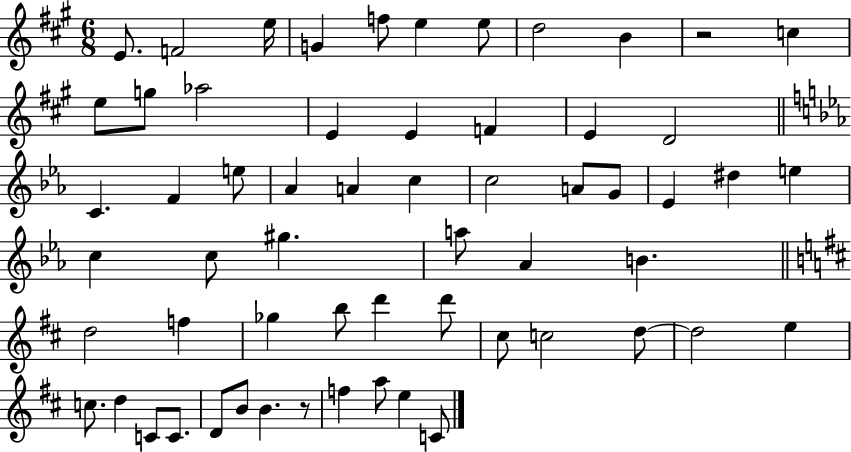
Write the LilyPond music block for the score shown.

{
  \clef treble
  \numericTimeSignature
  \time 6/8
  \key a \major
  e'8. f'2 e''16 | g'4 f''8 e''4 e''8 | d''2 b'4 | r2 c''4 | \break e''8 g''8 aes''2 | e'4 e'4 f'4 | e'4 d'2 | \bar "||" \break \key ees \major c'4. f'4 e''8 | aes'4 a'4 c''4 | c''2 a'8 g'8 | ees'4 dis''4 e''4 | \break c''4 c''8 gis''4. | a''8 aes'4 b'4. | \bar "||" \break \key d \major d''2 f''4 | ges''4 b''8 d'''4 d'''8 | cis''8 c''2 d''8~ | d''2 e''4 | \break c''8. d''4 c'8 c'8. | d'8 b'8 b'4. r8 | f''4 a''8 e''4 c'8 | \bar "|."
}